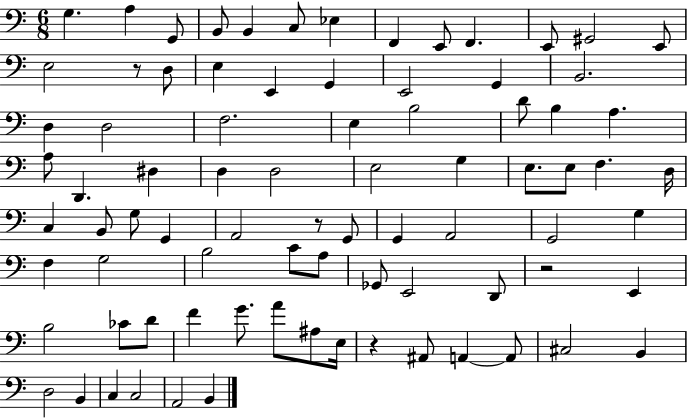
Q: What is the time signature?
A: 6/8